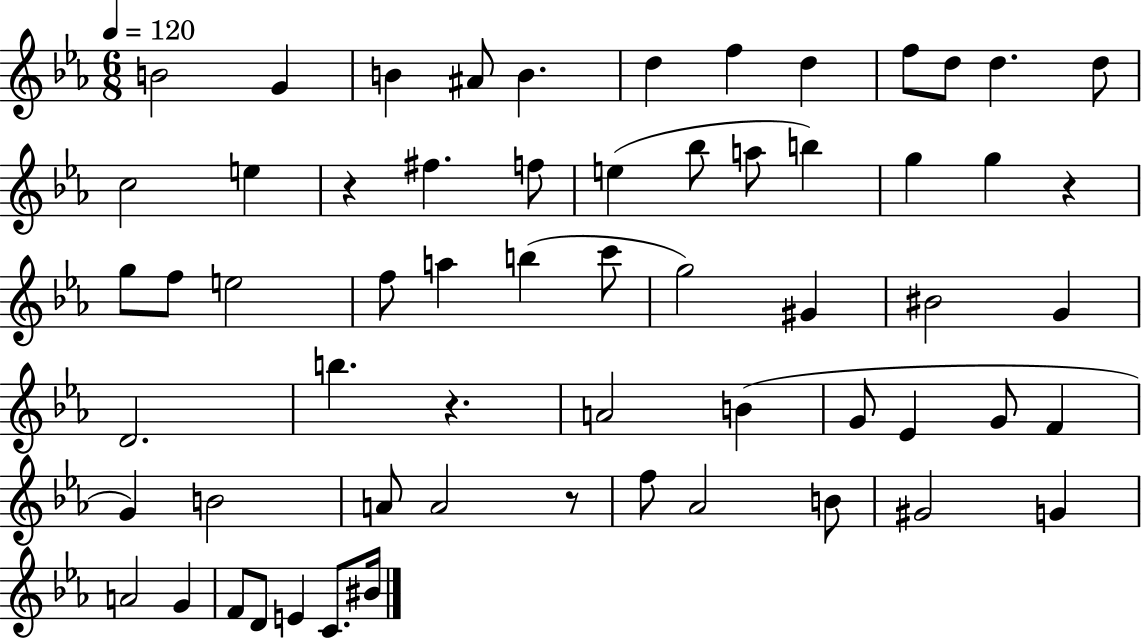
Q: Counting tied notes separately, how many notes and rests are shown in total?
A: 61